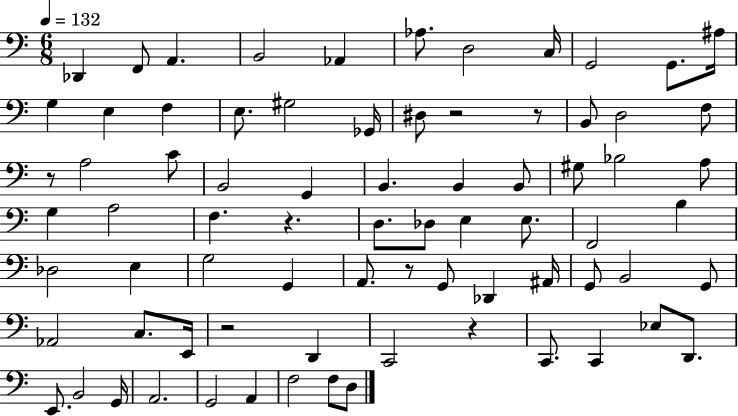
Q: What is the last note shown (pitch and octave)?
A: D3